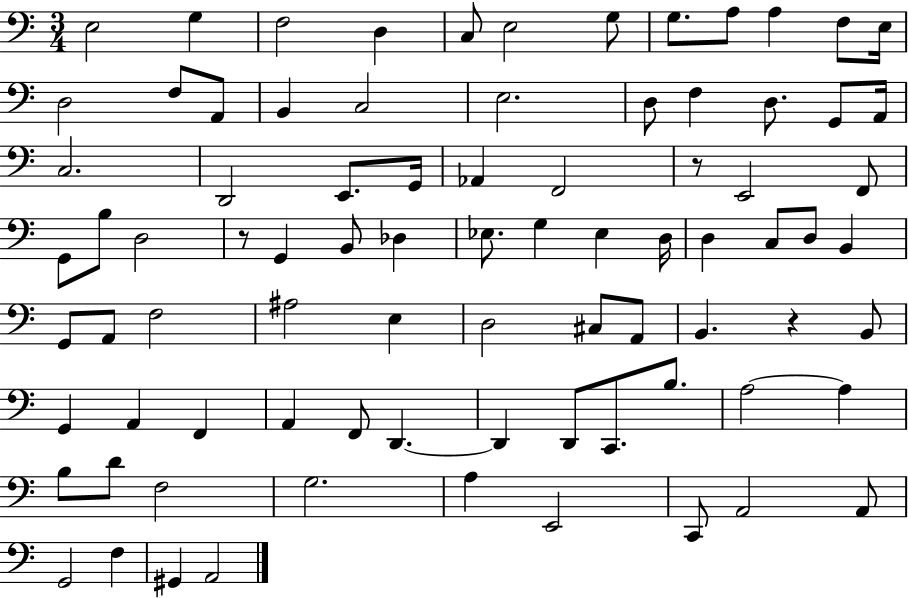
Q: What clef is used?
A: bass